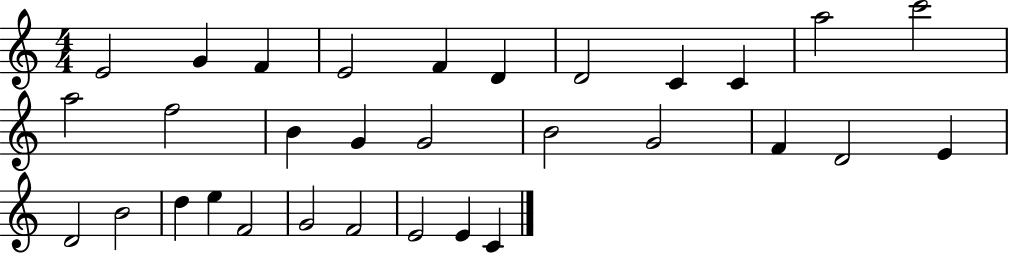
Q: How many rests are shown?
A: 0